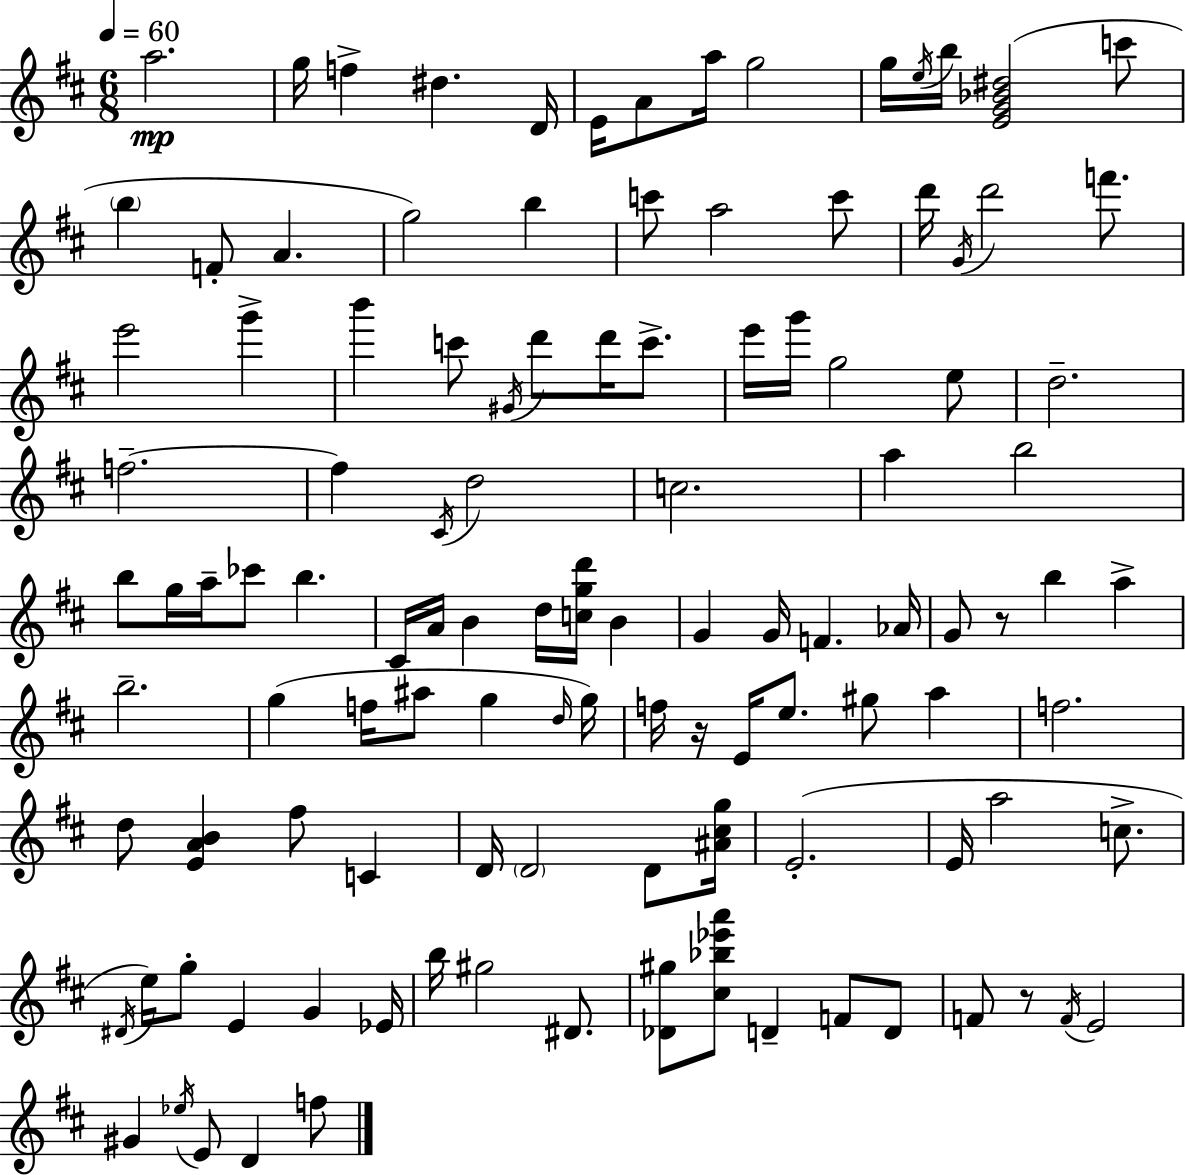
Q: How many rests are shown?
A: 3